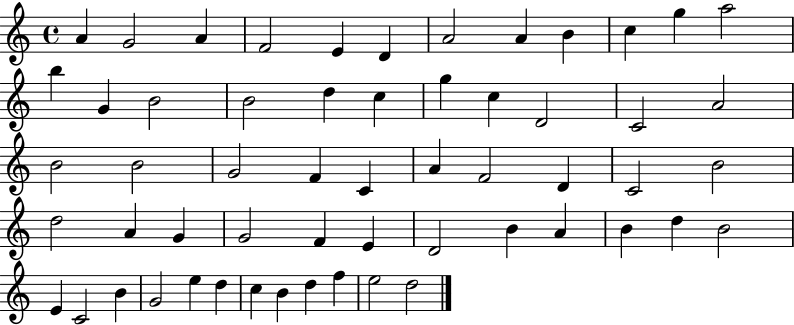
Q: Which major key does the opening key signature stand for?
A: C major